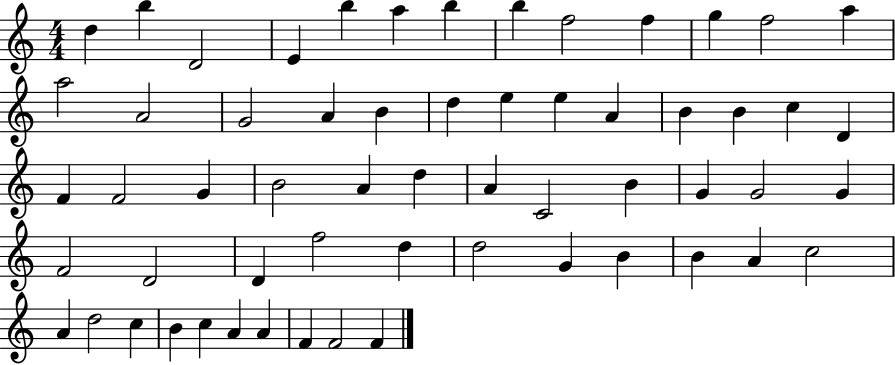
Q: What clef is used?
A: treble